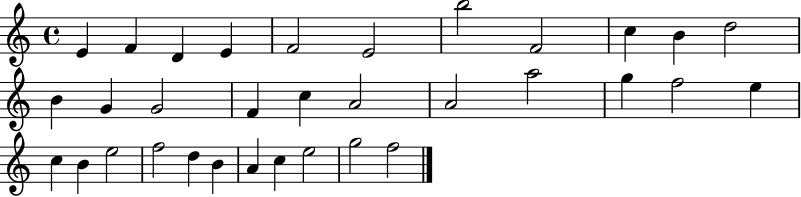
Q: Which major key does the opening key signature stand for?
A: C major